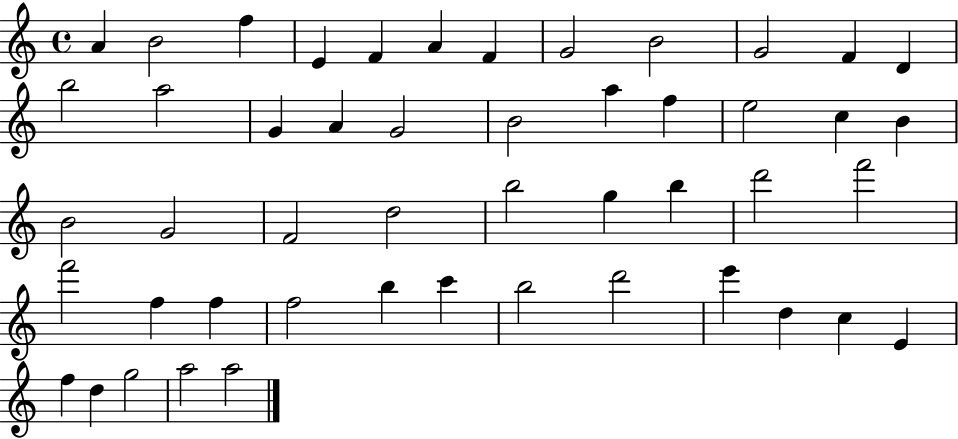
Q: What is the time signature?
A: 4/4